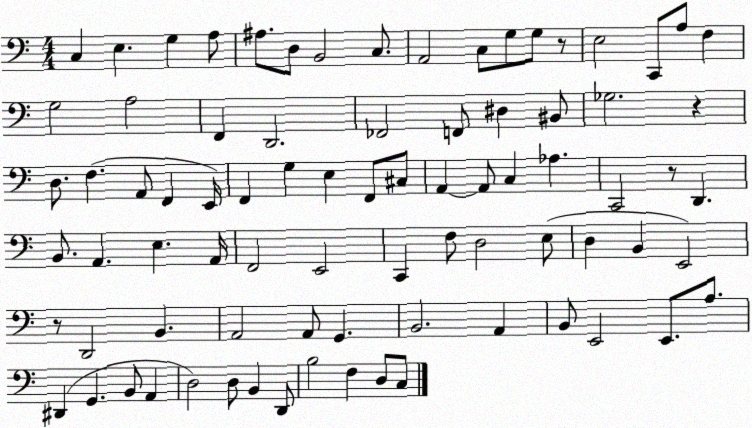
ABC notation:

X:1
T:
M:4/4
L:1/8
K:C clef=bass
C,2 E,3 G,2 A, | ^A,3/2 D, B,,4 C,3/2 | A,,4 C, G, G, z | E,4 C,, A, F,2 |
G,4 A,4 | F,,2 D,,6 | _F,,4 =F,, ^D,2 ^B,, | _G,6 z2 |
D,3/2 (F,3 A,, F,,2 E,,/2) | F,,2 G,2 E,2 F,, ^C, | A,,2- A,, C,2 _A,3 | C,,4 z D,,3 |
B,,3/2 A,,3 E,3 A,,/2 | F,,4 E,,4 | C,,2 F, D,4 (E, | D,2 B,,2 E,,4) |
z D,,4 B,,3 | A,,4 A,, G,,3 | B,,6 A,,2 | B,, E,,4 E,,3/2 A,3/2 |
(^D,,2 G,,3 B,, A,,2 | D,4) D, B,,2 D,, | B,4 F,2 D, C, |]